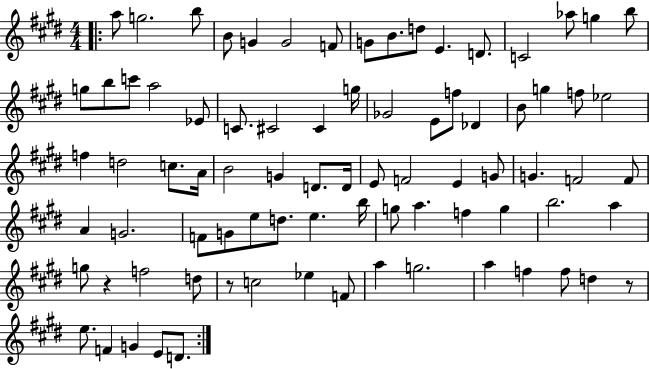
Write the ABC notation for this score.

X:1
T:
M:4/4
L:1/8
K:E
|: a =g6 b | B =G2 =G4 =F | =G B3/2 =d E3 =D3/2 | =C4 _a =g2 b |
=g b =c' a4 _E | =C3/2 ^C4 ^C2 =g/2 | _G4 E =f _D2 | B =g2 =f _e4 |
=f2 =d4 =c3/2 A/2 | B4 =G2 =D3/2 =D/2 | E =F4 E2 =G | =G3 =F4 =F |
A2 =G6 | =F =G e =d3/2 e3 b/2 | =g a3 =f2 =g2 | b6 a2 |
=g z2 =f4 =d | z =c4 _e2 =F | a2 =g6 | a2 =f2 =f =d2 z |
e3/2 =F2 =G2 E =D3/2 :|